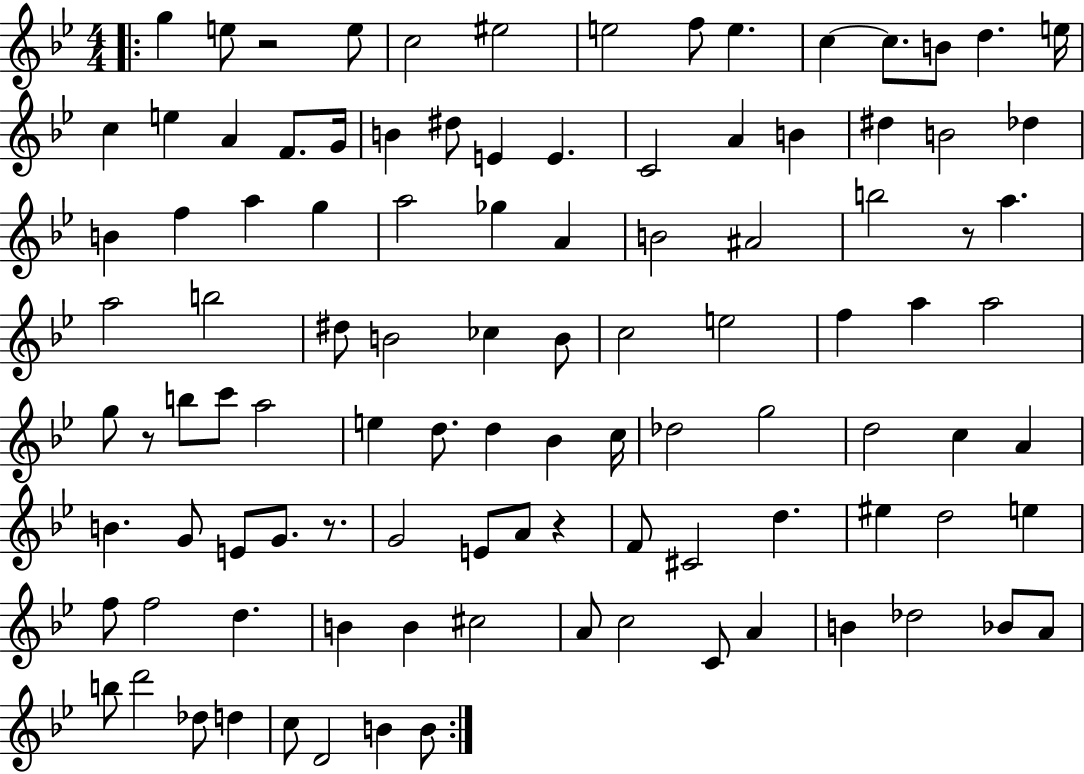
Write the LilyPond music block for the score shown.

{
  \clef treble
  \numericTimeSignature
  \time 4/4
  \key bes \major
  \repeat volta 2 { \bar ".|:" g''4 e''8 r2 e''8 | c''2 eis''2 | e''2 f''8 e''4. | c''4~ c''8. b'8 d''4. e''16 | \break c''4 e''4 a'4 f'8. g'16 | b'4 dis''8 e'4 e'4. | c'2 a'4 b'4 | dis''4 b'2 des''4 | \break b'4 f''4 a''4 g''4 | a''2 ges''4 a'4 | b'2 ais'2 | b''2 r8 a''4. | \break a''2 b''2 | dis''8 b'2 ces''4 b'8 | c''2 e''2 | f''4 a''4 a''2 | \break g''8 r8 b''8 c'''8 a''2 | e''4 d''8. d''4 bes'4 c''16 | des''2 g''2 | d''2 c''4 a'4 | \break b'4. g'8 e'8 g'8. r8. | g'2 e'8 a'8 r4 | f'8 cis'2 d''4. | eis''4 d''2 e''4 | \break f''8 f''2 d''4. | b'4 b'4 cis''2 | a'8 c''2 c'8 a'4 | b'4 des''2 bes'8 a'8 | \break b''8 d'''2 des''8 d''4 | c''8 d'2 b'4 b'8 | }
}